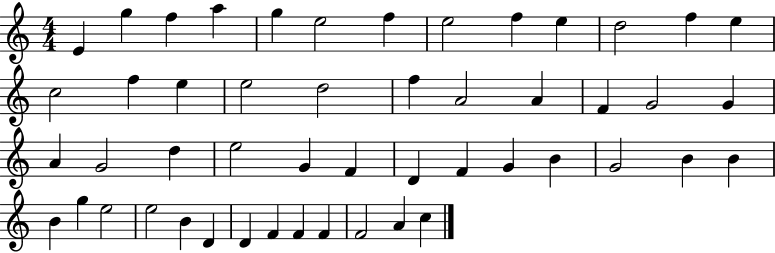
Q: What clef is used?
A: treble